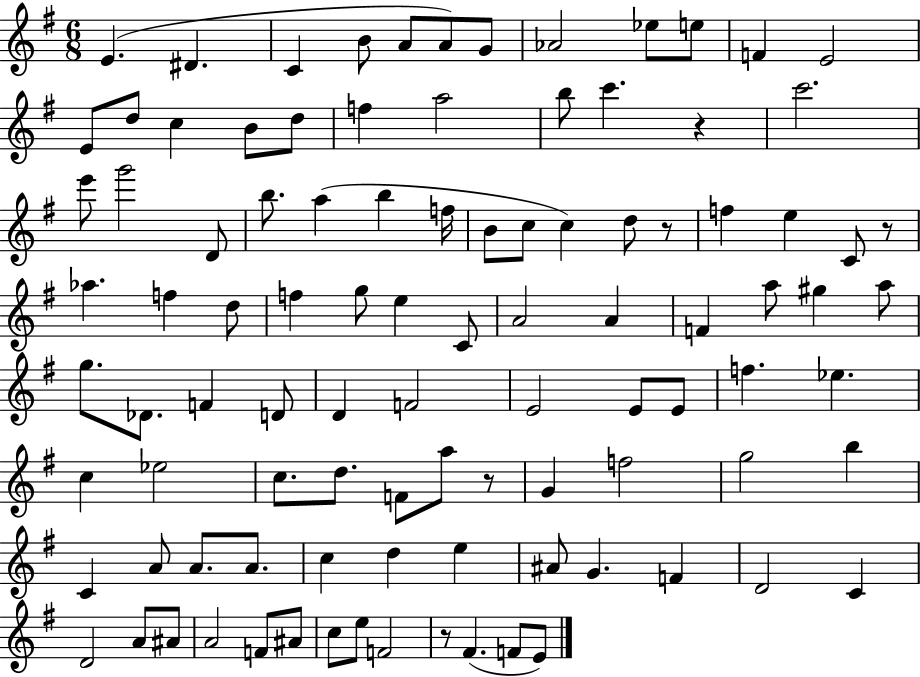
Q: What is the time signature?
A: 6/8